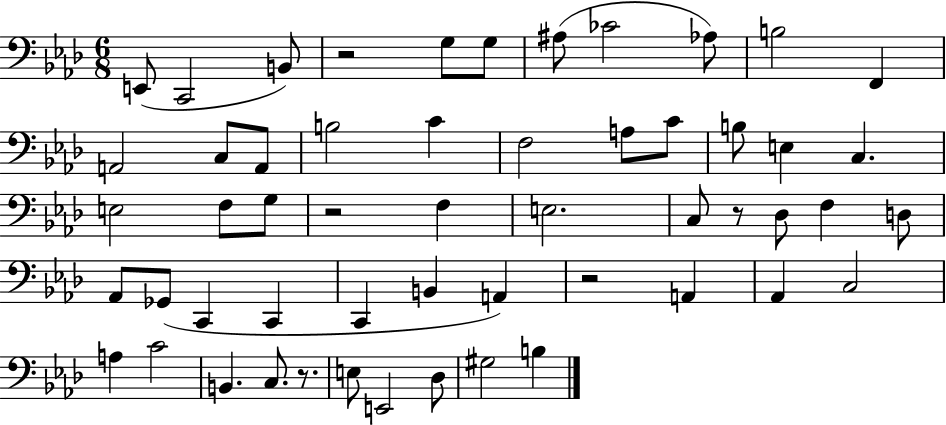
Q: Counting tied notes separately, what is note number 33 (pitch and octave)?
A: C2